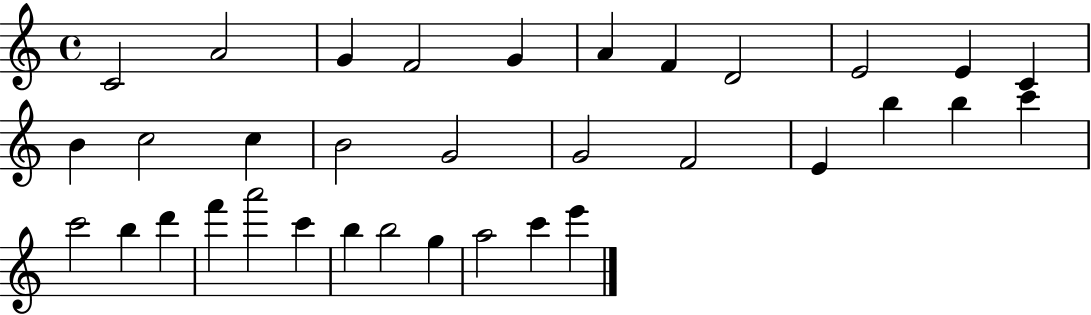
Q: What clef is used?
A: treble